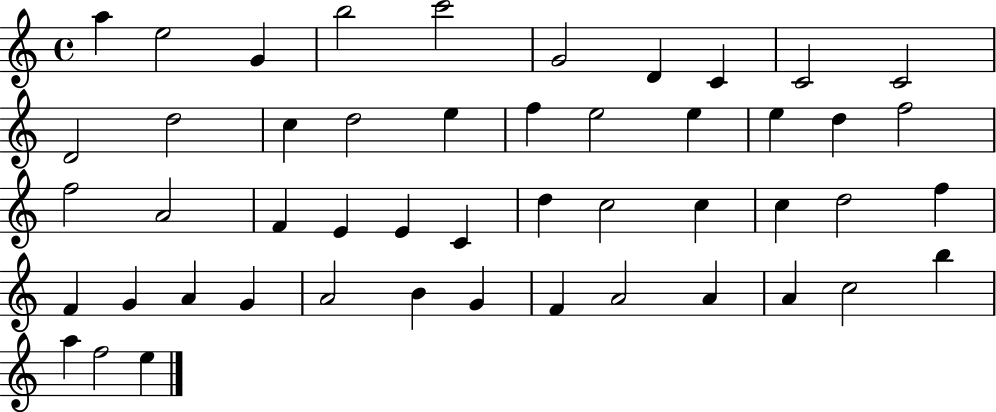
A5/q E5/h G4/q B5/h C6/h G4/h D4/q C4/q C4/h C4/h D4/h D5/h C5/q D5/h E5/q F5/q E5/h E5/q E5/q D5/q F5/h F5/h A4/h F4/q E4/q E4/q C4/q D5/q C5/h C5/q C5/q D5/h F5/q F4/q G4/q A4/q G4/q A4/h B4/q G4/q F4/q A4/h A4/q A4/q C5/h B5/q A5/q F5/h E5/q